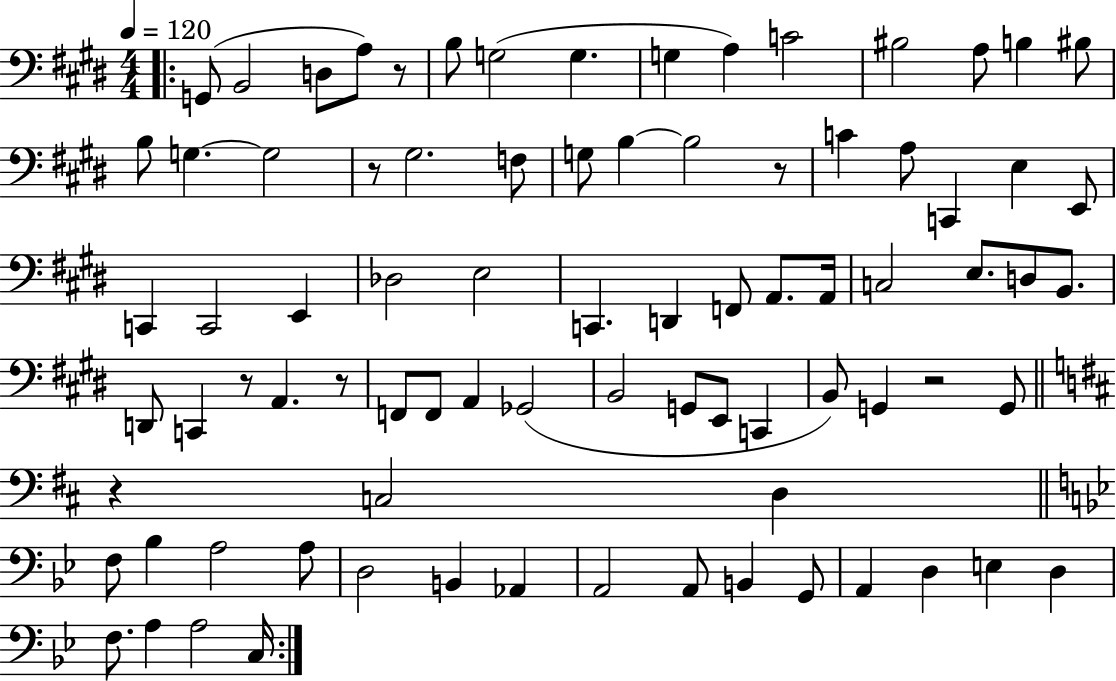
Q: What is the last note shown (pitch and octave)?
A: C3